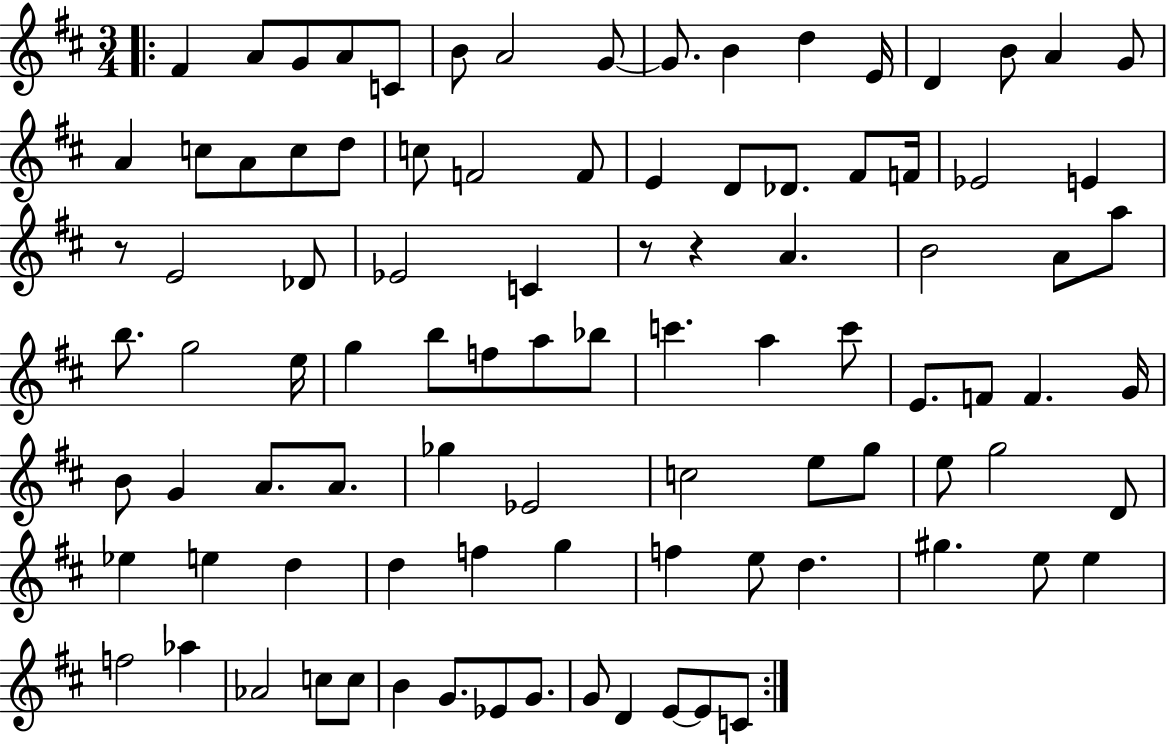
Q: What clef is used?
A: treble